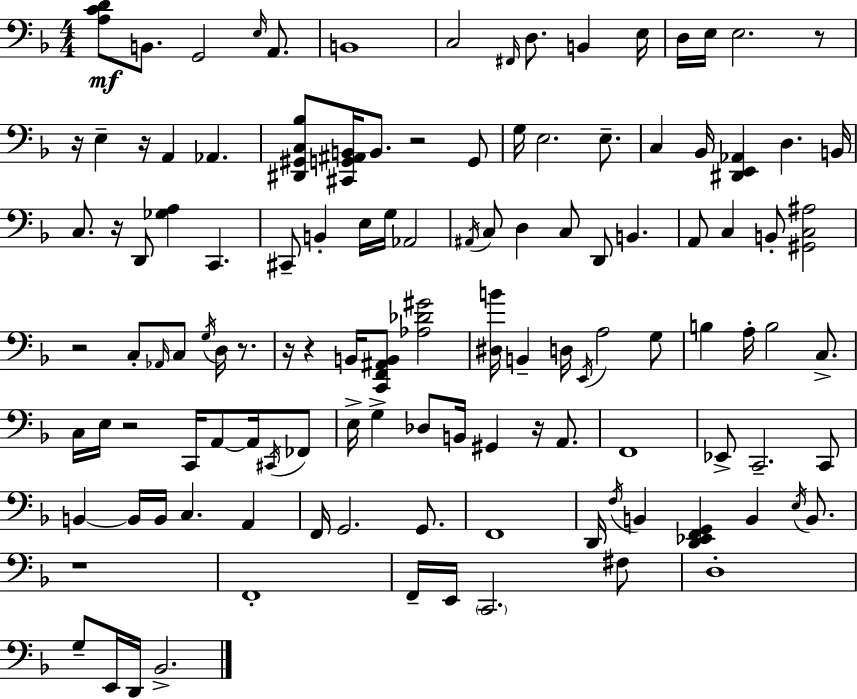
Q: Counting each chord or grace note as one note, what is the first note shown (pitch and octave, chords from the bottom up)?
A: [A3,C4,D4]